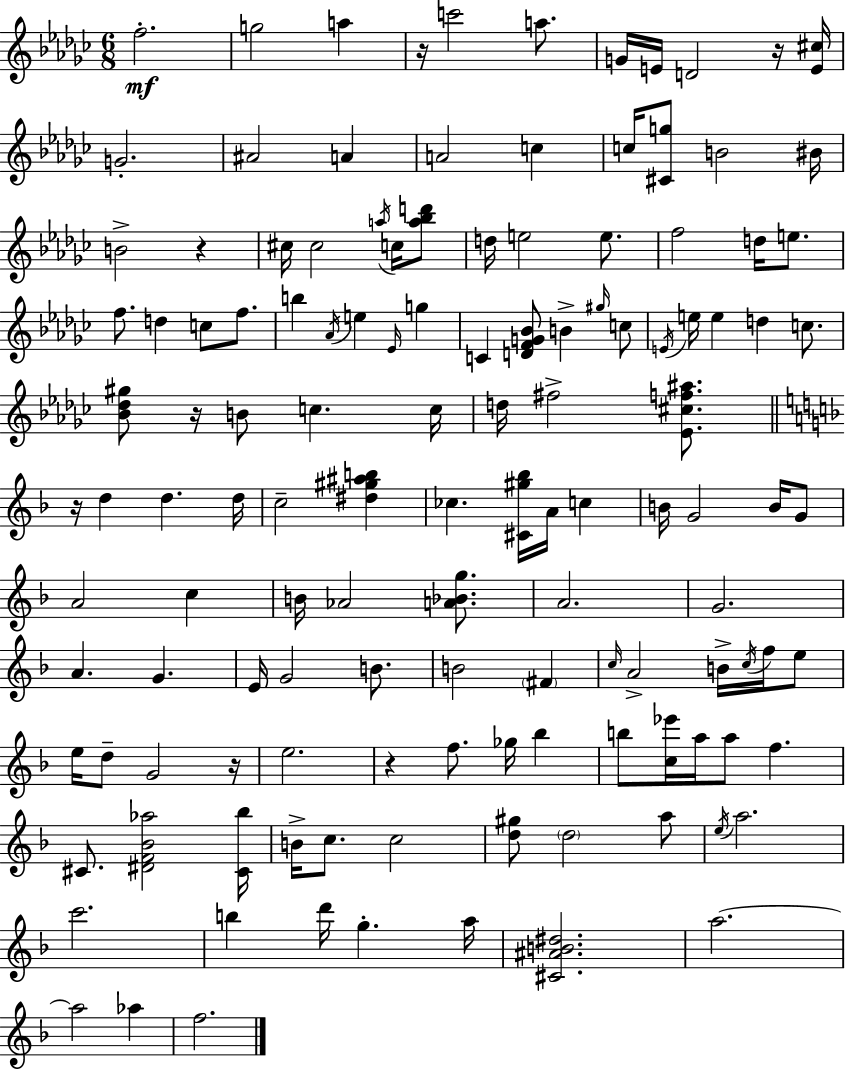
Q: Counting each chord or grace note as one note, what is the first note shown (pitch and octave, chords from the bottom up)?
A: F5